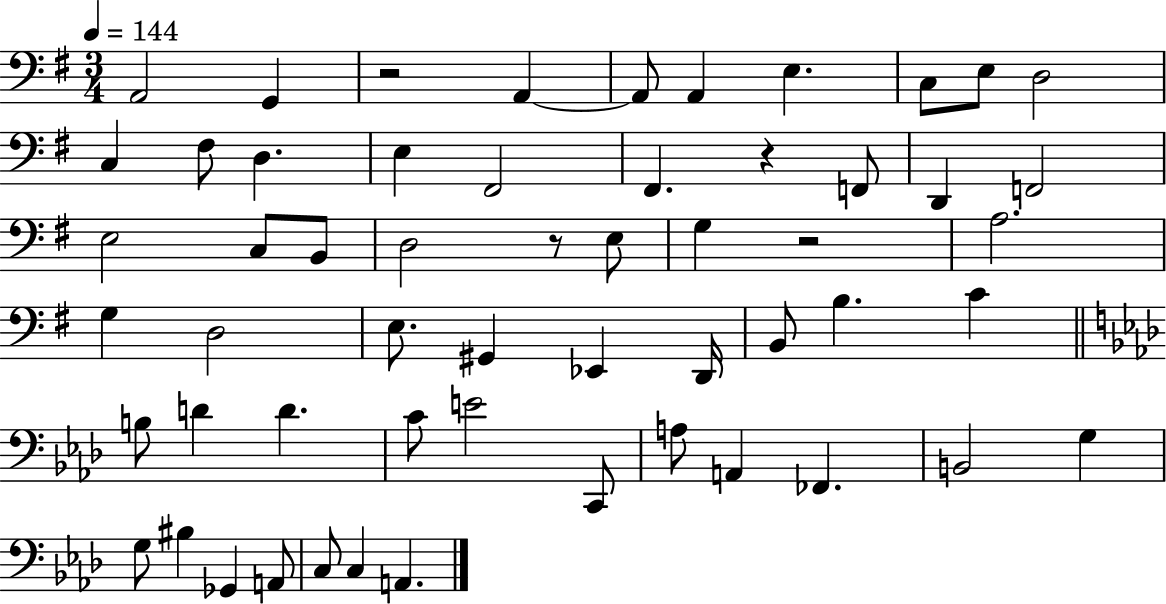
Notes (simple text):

A2/h G2/q R/h A2/q A2/e A2/q E3/q. C3/e E3/e D3/h C3/q F#3/e D3/q. E3/q F#2/h F#2/q. R/q F2/e D2/q F2/h E3/h C3/e B2/e D3/h R/e E3/e G3/q R/h A3/h. G3/q D3/h E3/e. G#2/q Eb2/q D2/s B2/e B3/q. C4/q B3/e D4/q D4/q. C4/e E4/h C2/e A3/e A2/q Fb2/q. B2/h G3/q G3/e B#3/q Gb2/q A2/e C3/e C3/q A2/q.